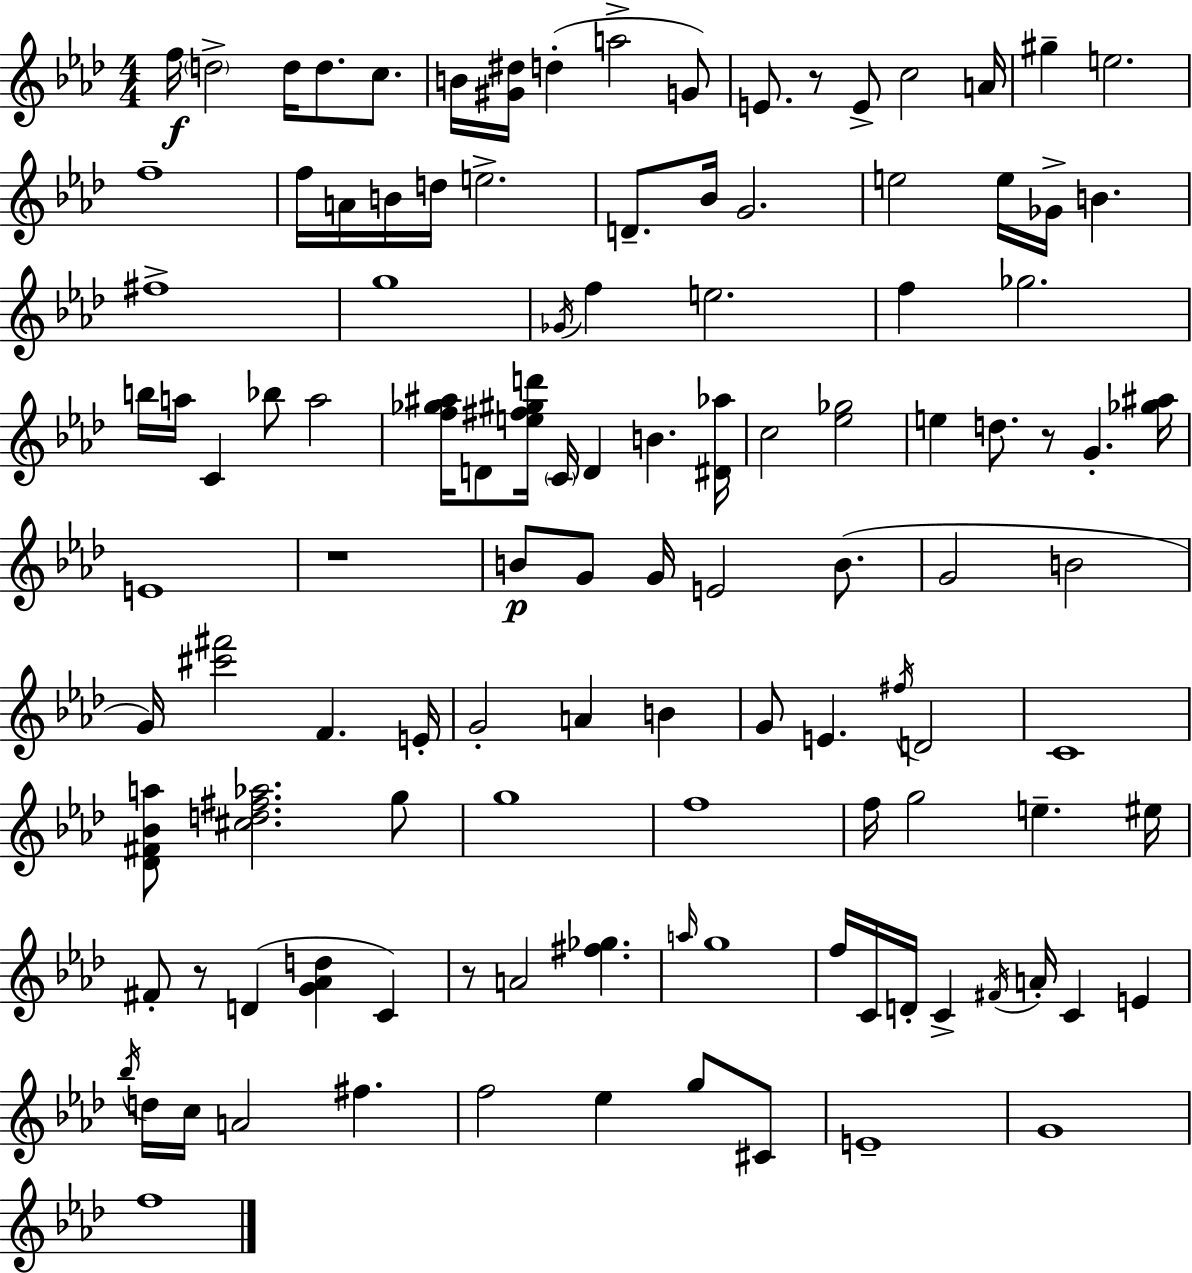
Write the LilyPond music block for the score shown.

{
  \clef treble
  \numericTimeSignature
  \time 4/4
  \key f \minor
  f''16\f \parenthesize d''2-> d''16 d''8. c''8. | b'16 <gis' dis''>16 d''4-.( a''2-> g'8) | e'8. r8 e'8-> c''2 a'16 | gis''4-- e''2. | \break f''1-- | f''16 a'16 b'16 d''16 e''2.-> | d'8.-- bes'16 g'2. | e''2 e''16 ges'16-> b'4. | \break fis''1-> | g''1 | \acciaccatura { ges'16 } f''4 e''2. | f''4 ges''2. | \break b''16 a''16 c'4 bes''8 a''2 | <f'' ges'' ais''>16 d'8 <e'' fis'' gis'' d'''>16 \parenthesize c'16 d'4 b'4. <dis' aes''>16 | c''2 <ees'' ges''>2 | e''4 d''8. r8 g'4.-. <ges'' ais''>16 | \break e'1 | r1 | b'8\p g'8 g'16 e'2 b'8.( | g'2 b'2 | \break g'16) <cis''' fis'''>2 f'4. e'16-. | g'2-. a'4 b'4 | g'8 e'4. \acciaccatura { fis''16 } d'2 | c'1 | \break <des' fis' bes' a''>8 <cis'' d'' fis'' aes''>2. g''8 | g''1 | f''1 | f''16 g''2 e''4.-- eis''16 | \break fis'8-. r8 d'4( <g' aes' d''>4 c'4) | r8 a'2 <fis'' ges''>4. | \grace { a''16 } g''1 | f''16 c'16 d'16-. c'4-> \acciaccatura { fis'16 } a'16-. c'4 e'4 | \break \acciaccatura { bes''16 } d''16 c''16 a'2 fis''4. | f''2 ees''4 g''8 cis'8 | e'1-- | g'1 | \break f''1 | \bar "|."
}